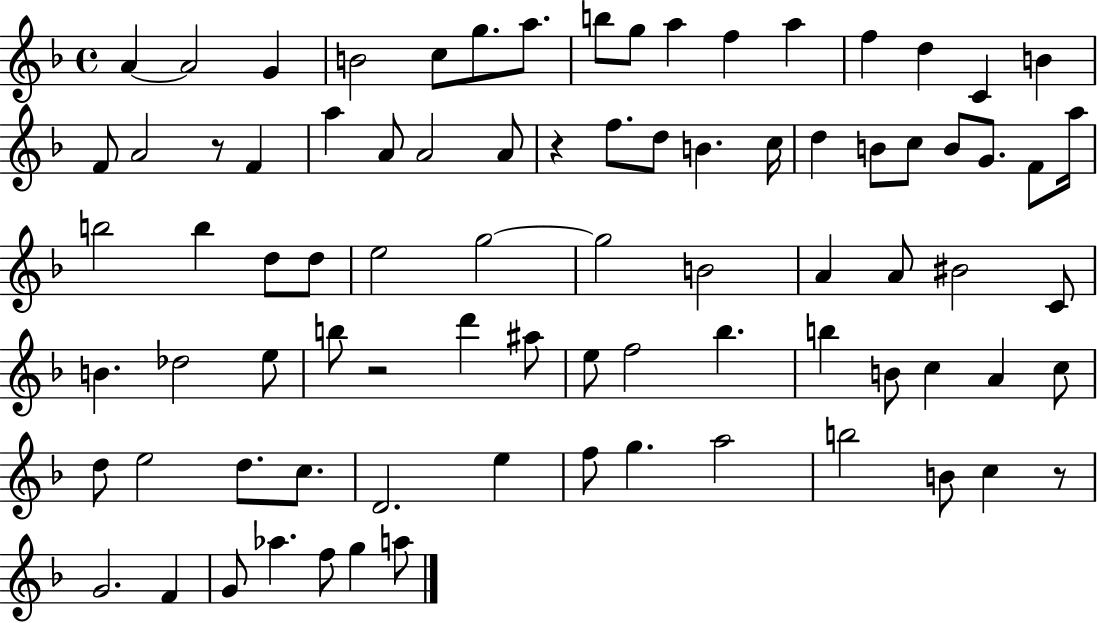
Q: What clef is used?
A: treble